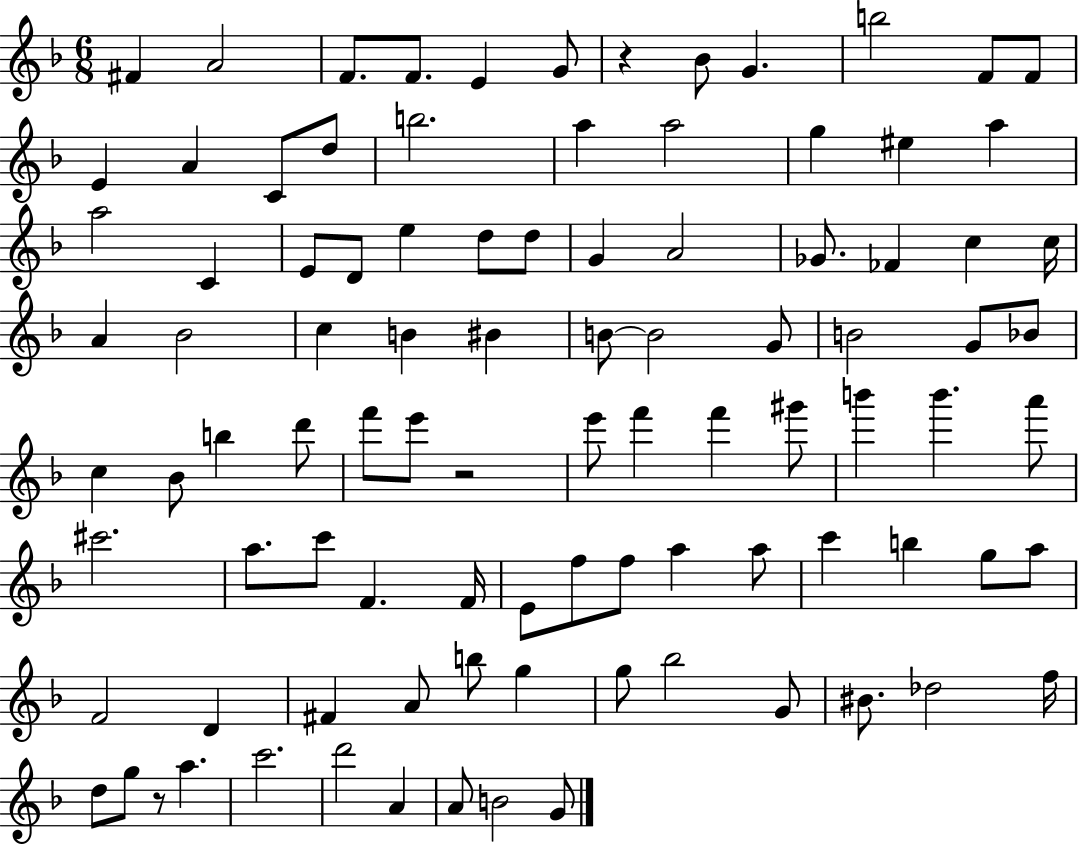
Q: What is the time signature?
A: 6/8